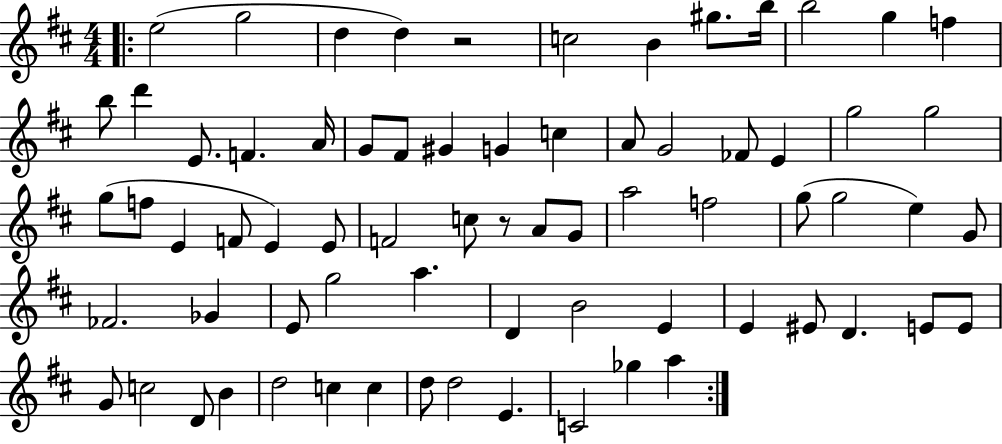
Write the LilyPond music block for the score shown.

{
  \clef treble
  \numericTimeSignature
  \time 4/4
  \key d \major
  \repeat volta 2 { \bar ".|:" e''2( g''2 | d''4 d''4) r2 | c''2 b'4 gis''8. b''16 | b''2 g''4 f''4 | \break b''8 d'''4 e'8. f'4. a'16 | g'8 fis'8 gis'4 g'4 c''4 | a'8 g'2 fes'8 e'4 | g''2 g''2 | \break g''8( f''8 e'4 f'8 e'4) e'8 | f'2 c''8 r8 a'8 g'8 | a''2 f''2 | g''8( g''2 e''4) g'8 | \break fes'2. ges'4 | e'8 g''2 a''4. | d'4 b'2 e'4 | e'4 eis'8 d'4. e'8 e'8 | \break g'8 c''2 d'8 b'4 | d''2 c''4 c''4 | d''8 d''2 e'4. | c'2 ges''4 a''4 | \break }
}